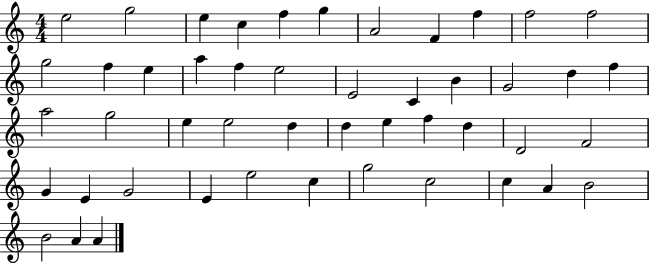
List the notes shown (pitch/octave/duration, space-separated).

E5/h G5/h E5/q C5/q F5/q G5/q A4/h F4/q F5/q F5/h F5/h G5/h F5/q E5/q A5/q F5/q E5/h E4/h C4/q B4/q G4/h D5/q F5/q A5/h G5/h E5/q E5/h D5/q D5/q E5/q F5/q D5/q D4/h F4/h G4/q E4/q G4/h E4/q E5/h C5/q G5/h C5/h C5/q A4/q B4/h B4/h A4/q A4/q